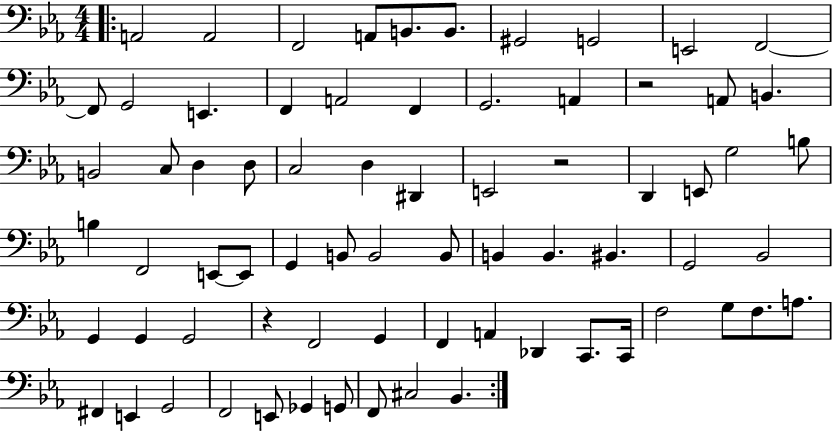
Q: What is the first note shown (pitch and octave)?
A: A2